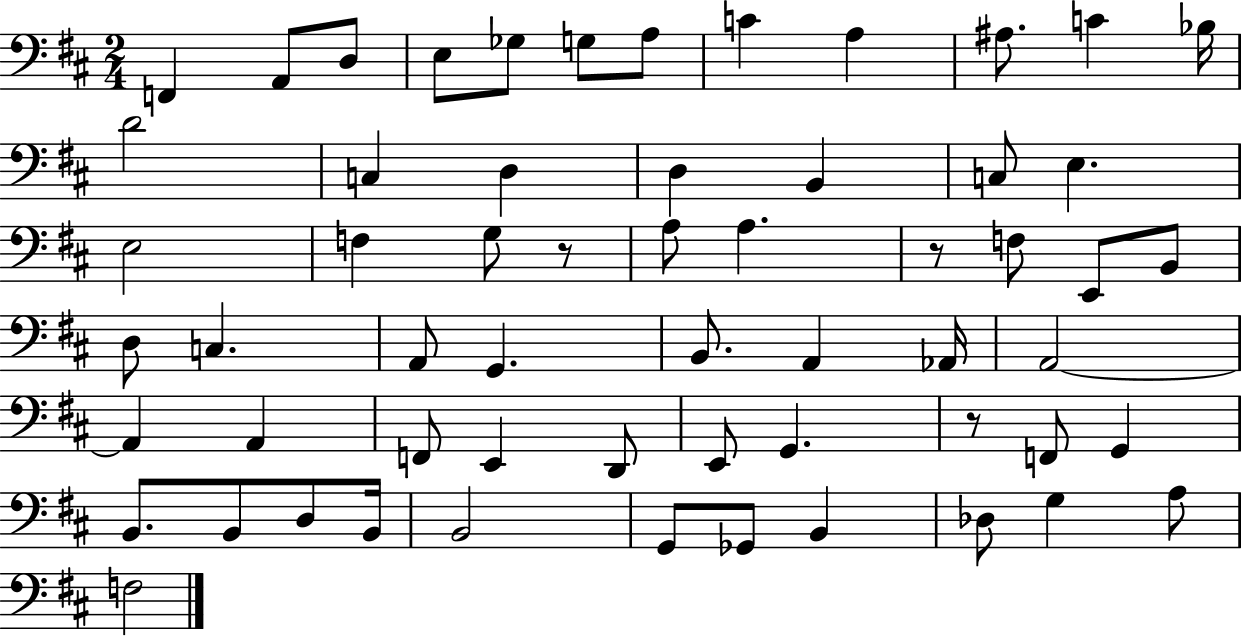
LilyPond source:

{
  \clef bass
  \numericTimeSignature
  \time 2/4
  \key d \major
  f,4 a,8 d8 | e8 ges8 g8 a8 | c'4 a4 | ais8. c'4 bes16 | \break d'2 | c4 d4 | d4 b,4 | c8 e4. | \break e2 | f4 g8 r8 | a8 a4. | r8 f8 e,8 b,8 | \break d8 c4. | a,8 g,4. | b,8. a,4 aes,16 | a,2~ | \break a,4 a,4 | f,8 e,4 d,8 | e,8 g,4. | r8 f,8 g,4 | \break b,8. b,8 d8 b,16 | b,2 | g,8 ges,8 b,4 | des8 g4 a8 | \break f2 | \bar "|."
}